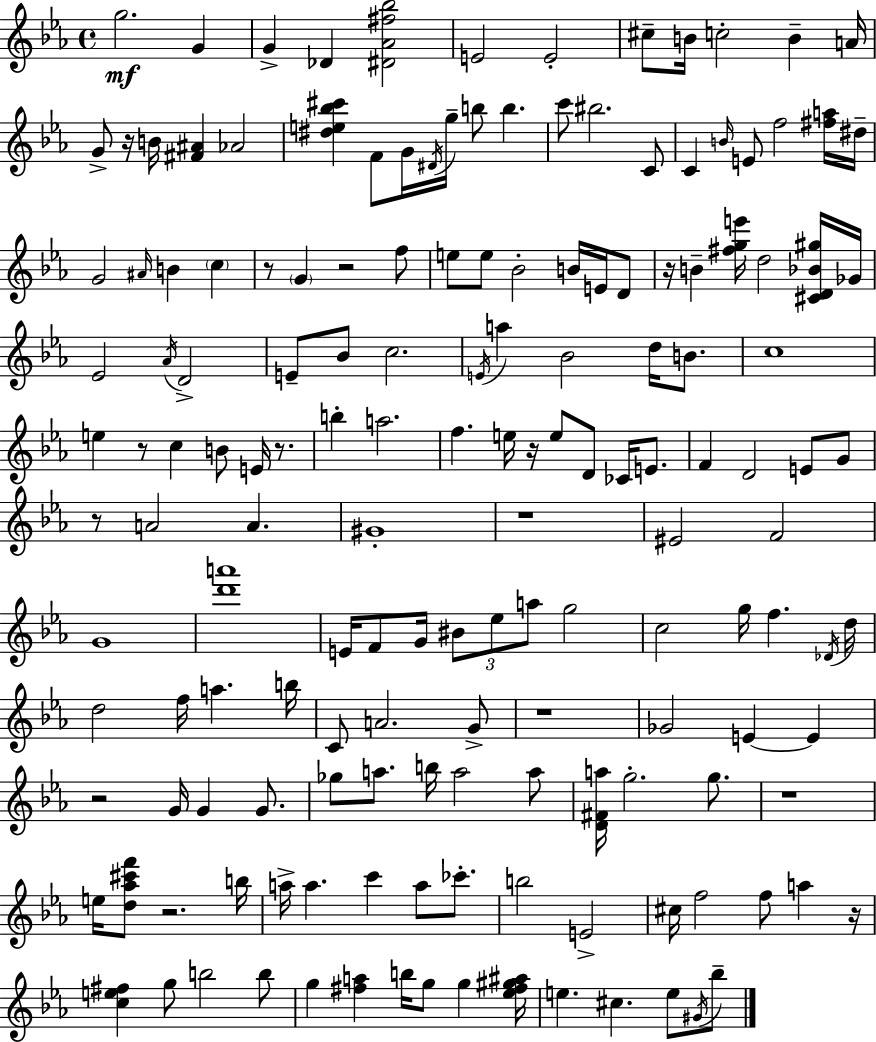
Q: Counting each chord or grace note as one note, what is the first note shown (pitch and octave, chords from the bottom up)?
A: G5